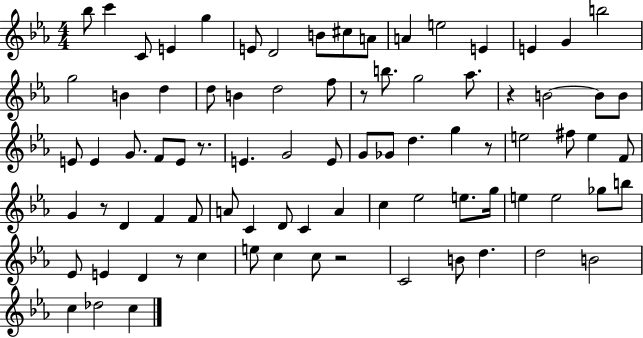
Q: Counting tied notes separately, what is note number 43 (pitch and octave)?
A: F#5